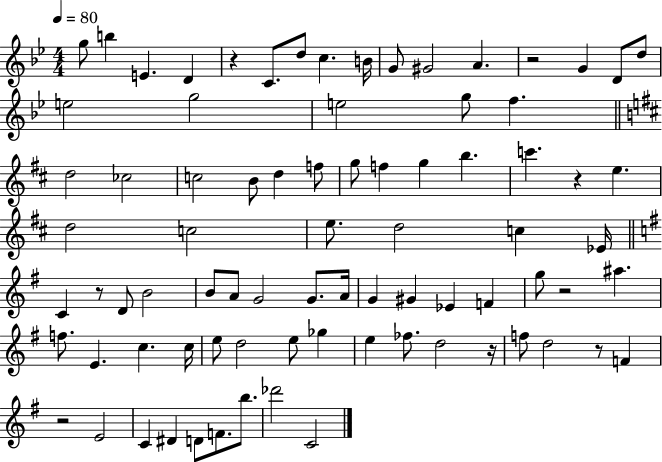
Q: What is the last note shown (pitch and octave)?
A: C4